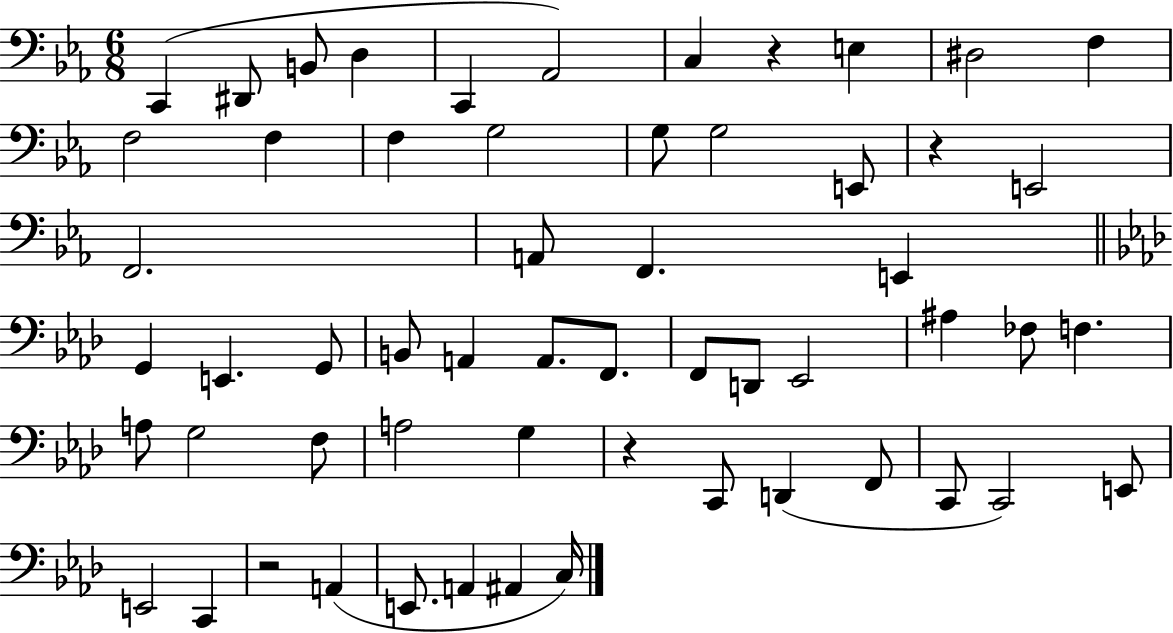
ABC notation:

X:1
T:
M:6/8
L:1/8
K:Eb clef=bass
(C,,2 ^D,, =B,, =D,2 | C,,2 A,,4) | C,2 z2 =E,2 | ^D,4 F,2 |
F,4 F,2 | F,2 G,4 | G, G,4 =E,, | z2 =E,,4 |
F,,6 | =A,, F,,3 =E,,2 ||
K:Fm clef=bass
G,,2 =E,,3 G,, | =B,, =A,,2 =A,,3/2 F,,3/2 | F,, =D,, E,,4 | ^A,2 _F, =F,3 |
=A, G,4 F, | =A,4 G,2 | z2 C,, (=D,,2 F,, | C,, C,,4) =E,, |
=E,,4 C,,2 | z4 (=A,,2 | =E,,3/2 =A,,2 ^A,,2 C,/2) |]